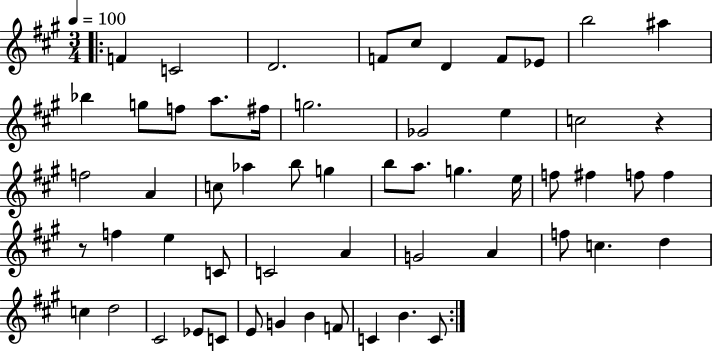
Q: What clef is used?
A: treble